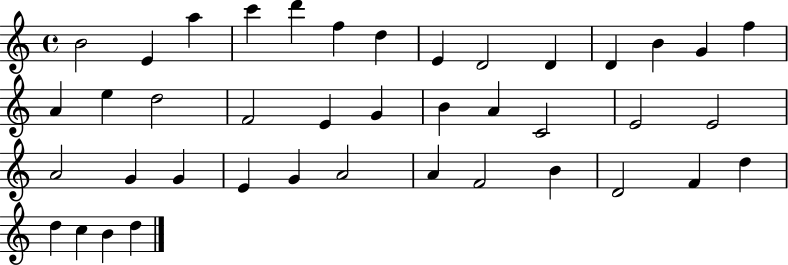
X:1
T:
M:C
L:1/8
K:C
B4 E2 a2 | c'2 d'2 f2 d2 | E2 D4 D2 | D2 B2 G2 f2 |
A2 e2 d4 | F4 E2 G2 | B2 A2 C4 | E4 E4 |
A4 G2 G2 | E2 G2 A4 | A2 F4 B2 | D4 F2 d2 |
d2 c2 B2 d2 |]